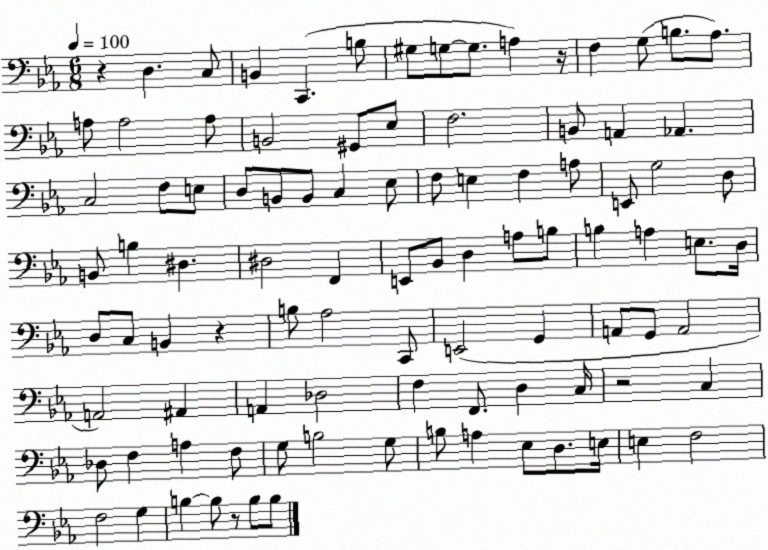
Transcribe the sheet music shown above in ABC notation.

X:1
T:
M:6/8
L:1/8
Q:1/4=100
K:Eb clef=bass
z2 D,3 C, | =B,,2 (C,,3 =B, | ^G, =G,- =G,3/2 =A,2) z/2 | F,2 (G, =B,3/2 A,3/2) |
=A, =A,4 =A, | =B,,4 ^G,, E, | F,6 | =B,, =A,,2 _A,,3 |
C,4 F, =E, | D, =B,, =B,, C,2 E, | F, =E,2 F,2 =A, | =E,, G,4 D, |
=B,, =B,2 ^D,3 | ^D,4 F,,2 | =E,, B,, D,2 =A, =B, | =B,2 =A,2 =E,3/2 D,/2 |
D, C, =B,,2 z2 | =B, A,4 C,, | (=E,,4 G,,2 | =A,, G,, =A,,4 |
=A,,4) ^A,,2 | =A,,2 _D,4 | F,2 F,,3/2 D,2 C,/2 | z4 C,2 |
_D, F,2 =A,2 F, | G, =B,4 G, | =B, =A,2 E, D,3/2 =E,/2 | =E,2 F,4 |
F,4 G,2 | =B,2- =B, z =B, =B, |]